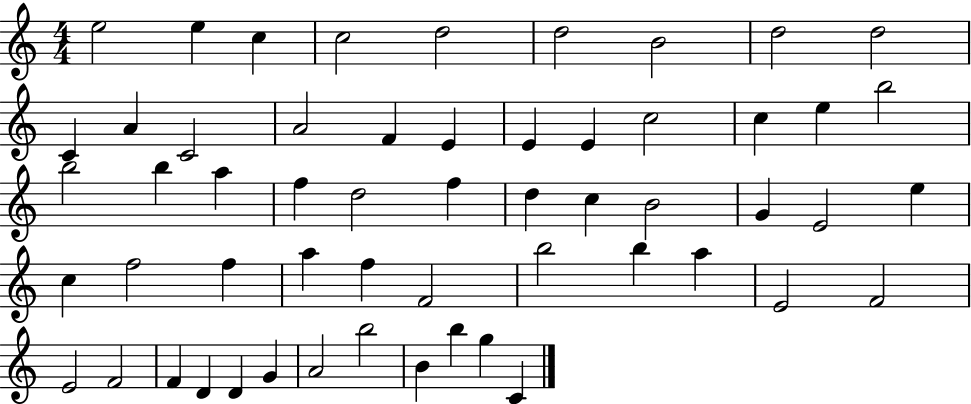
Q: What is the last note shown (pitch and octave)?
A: C4